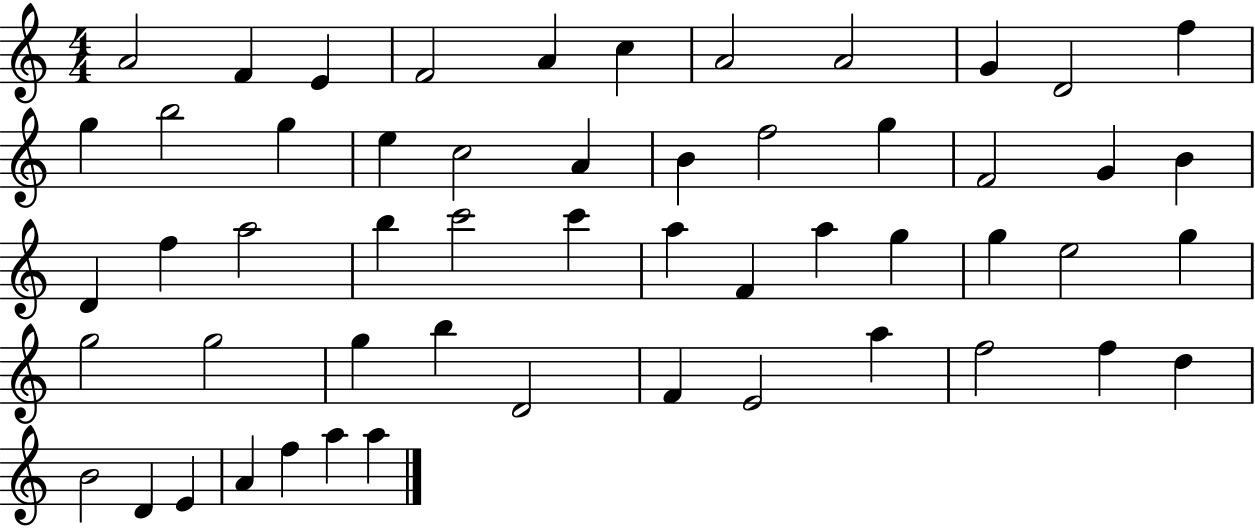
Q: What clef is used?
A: treble